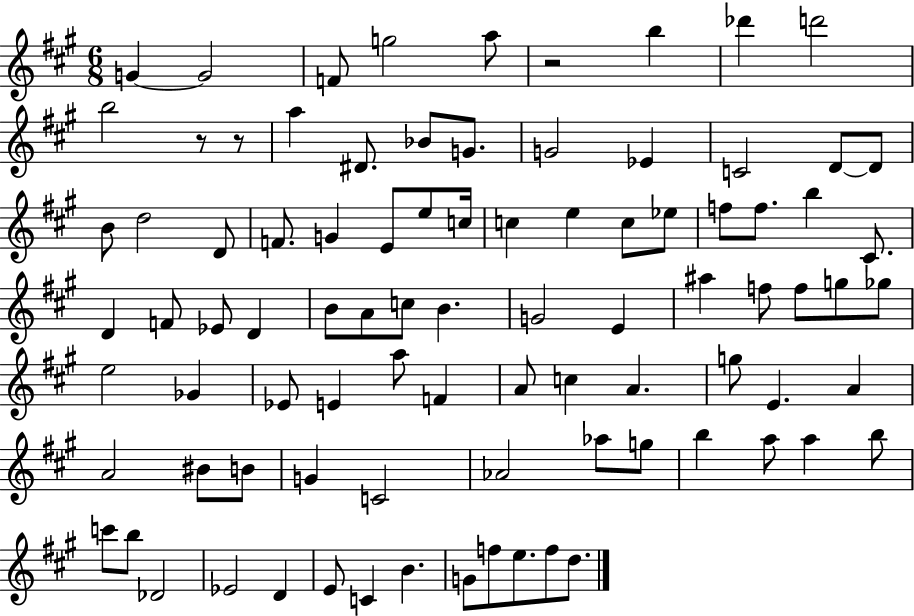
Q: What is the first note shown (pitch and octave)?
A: G4